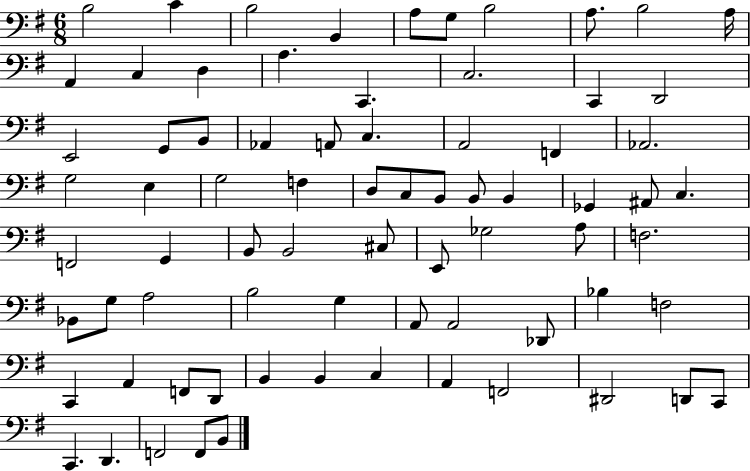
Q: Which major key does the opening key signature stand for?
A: G major